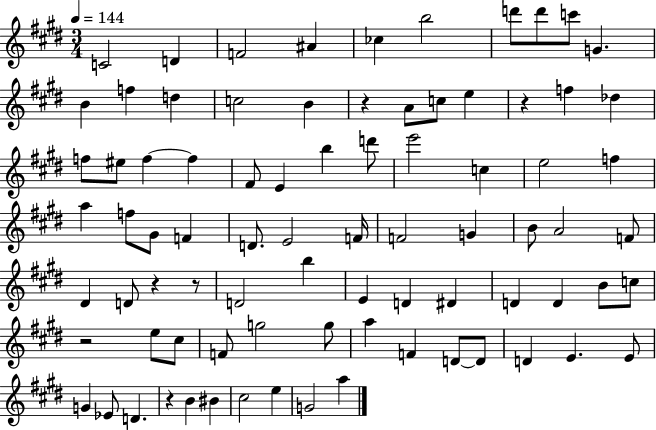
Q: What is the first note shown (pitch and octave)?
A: C4